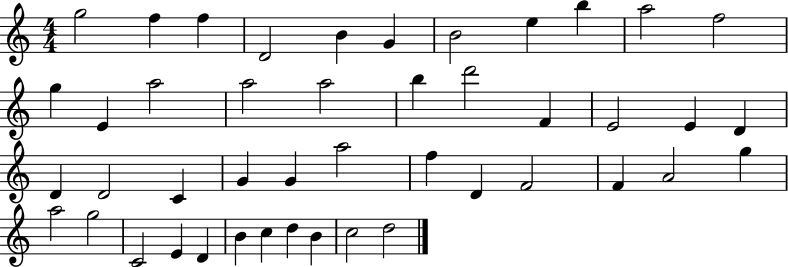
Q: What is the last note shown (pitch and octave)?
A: D5